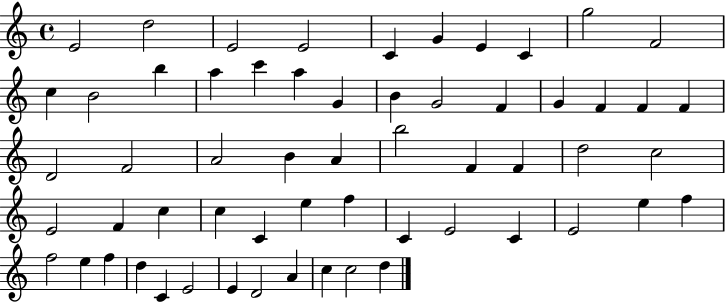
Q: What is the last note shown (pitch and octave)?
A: D5